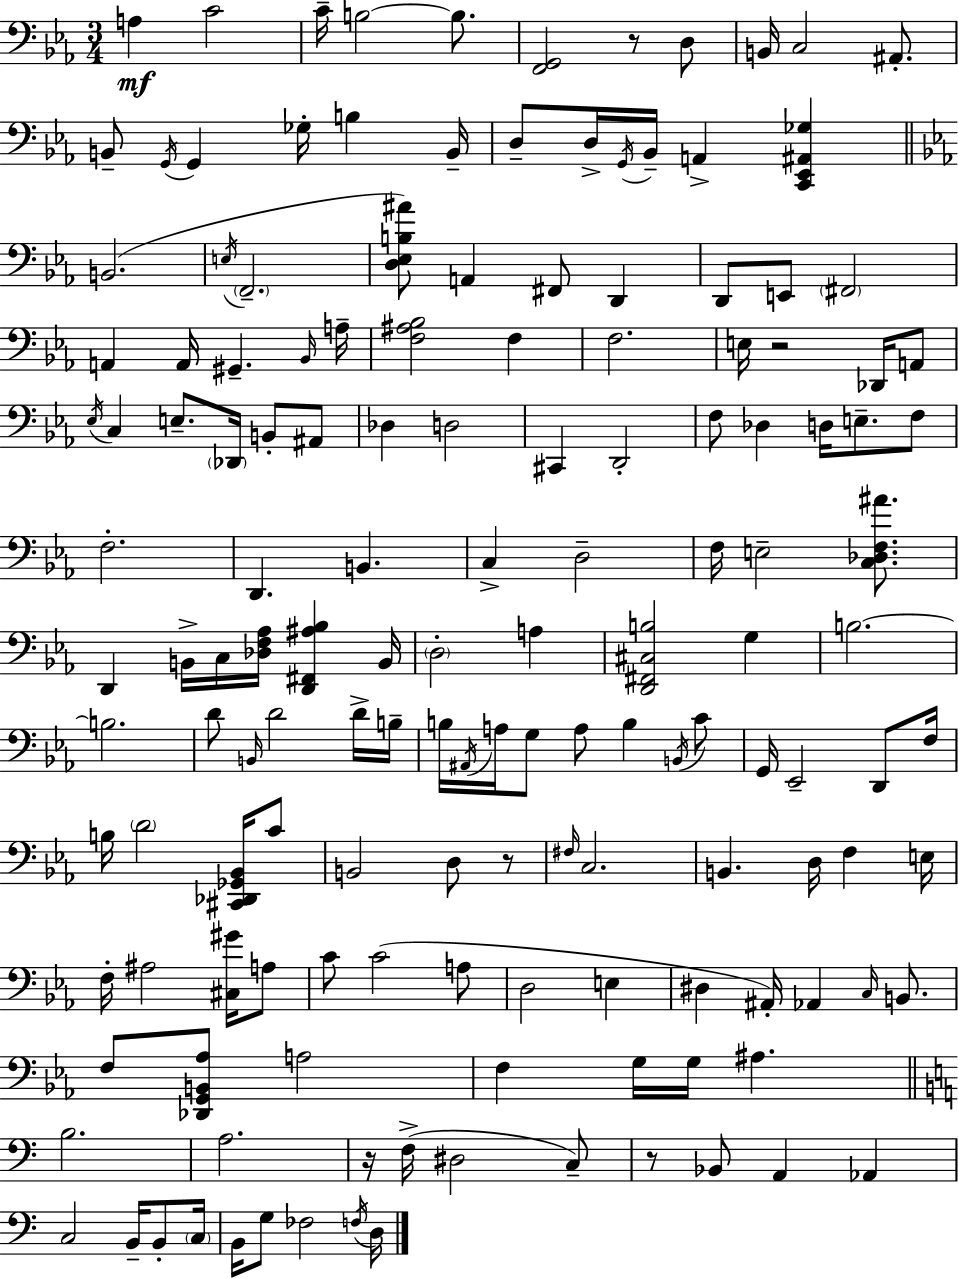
X:1
T:
M:3/4
L:1/8
K:Cm clef=bass
!mf!=A,2 C4 | !tenuto!C/2 =B,4- =B,3/2 | [F,,G,,]4 z D, | =B,,/2 C,4 .^A,,3/2 |
!tenuto!=B,, {/G,,/2} G,,2 ._G,/2 =B,2 !tenuto!=B,,/2 | !tenuto!D, !accent!D,/2 {/G,,/2} !tenuto!B,,/2 !accent!=A,,2 [C,,E,,^A,,_G,]2 ||
K:Cm clef=bass
(=B,,6 | {/=E,/2} !tenuto!F,,6 | [D,E,=B,^A]) =A,,2 ^F,, D,,2 | D,, =E,, ^F,,4 |
=A,,2 =A,,/2 !tenuto!^G,,3 {B,,/2} !tenuto!=A,/2 | [F,^A,B,]4 F,2 | F,6 | =E,/2 z4 _D,,/2 =A,, |
{/E,/2} C,2 !tenuto!=E,3/2 _D,,/2 .=B,, ^A,, | _D,2 =D,4 | ^C,,2 .D,,4 | F, _D,2 =D,/2 !tenuto!=E,3/2 F, |
.F,6 | D,,3 =B,,3 | !accent!C,2 !tenuto!D,4 | F,/2 !tenuto!=E,4 [C,_D,F,^A]3/2 |
D,,2 !accent!=B,,/2 C,/2 [_D,F,A,]/2 [=D,,^F,,^A,_B,]2 =B,,/2 | .D,4 =A,2 | [D,,^F,,^C,=B,]4 G,2 | =B,6- |
=B,6 | D {=B,,/2} D4 !accent!D/2 !tenuto!=B,/2 | =B,/2 {/^A,,/2} =A,/2 G, =A, =B,2 {/=B,,/2} C | G,,/2 !tenuto!E,,4 D,, F,/2 |
=B,/2 D4 [^C,,_D,,_G,,_B,,]/2 =C | =B,,4 D, z | {^F,/2} C,6 | =B,,3 D,/2 F,2 =E,/2 |
.F,/2 ^A,4 [^C,^G]/2 =A, | C (C4 =A, | D,4 =E,2 | ^D,2 .^A,,/2) _A,,2 {C,/2} =B,,3/2 |
F, [_D,,G,,=B,,A,] =A,4 | F,2 G,/2 G,/2 ^A,3 ||
K:Am clef=bass
B,6 | A,6 | z/2 (!accent!F,/2 ^D,4 !tenuto!C,) | z _B,, A,,2 _A,,2 |
C,4 !tenuto!B,,/2 .B,, C,/2 | B,,/2 G, _F,4 {/=F,/2} D,/2 |]